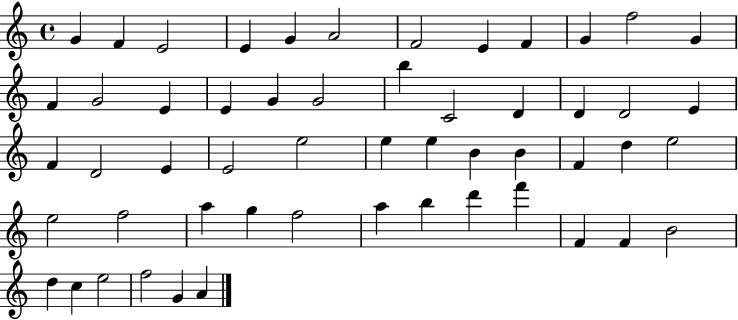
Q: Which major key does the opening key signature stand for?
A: C major